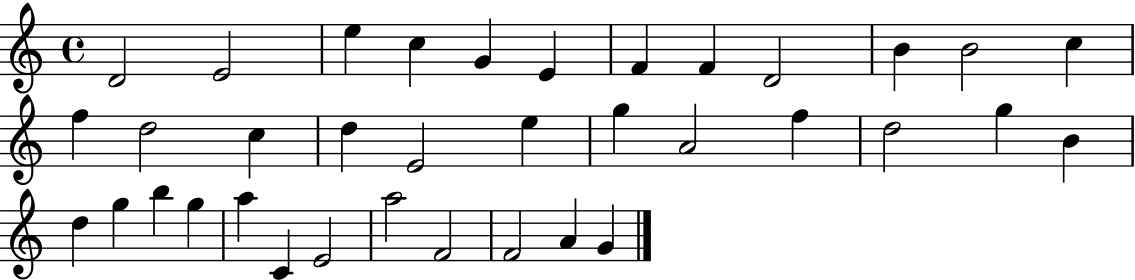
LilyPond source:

{
  \clef treble
  \time 4/4
  \defaultTimeSignature
  \key c \major
  d'2 e'2 | e''4 c''4 g'4 e'4 | f'4 f'4 d'2 | b'4 b'2 c''4 | \break f''4 d''2 c''4 | d''4 e'2 e''4 | g''4 a'2 f''4 | d''2 g''4 b'4 | \break d''4 g''4 b''4 g''4 | a''4 c'4 e'2 | a''2 f'2 | f'2 a'4 g'4 | \break \bar "|."
}